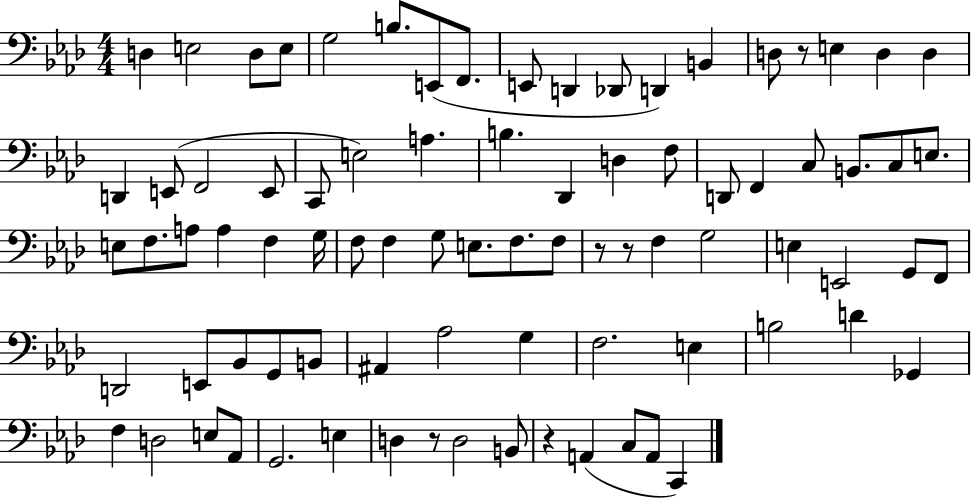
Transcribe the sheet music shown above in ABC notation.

X:1
T:
M:4/4
L:1/8
K:Ab clef=bass
=D,2 =E,4 =D, =E, | G,4 =B,3/2 (=E,, F,,3/2 | =E,, =D,,2 _D,, =D,,2) =B,,2 | =D, z =E,2 =D,2 =D,2 |
=D,,2 (=E,, F,,4 =E,, | C,, =E,4) =A,3 | =B,3 D,,2 =D,2 F, | =D,, F,,2 C, =B,,3/2 C, =E,3/2 |
=E, F,3/2 =A, =A,2 F,2 G,/2 | F, F,2 G, =E,3/2 F,3/2 F, | z z F,2 G,4 | =E,2 =E,,4 G,, F,, |
=D,,4 =E,, B,, G,, =B,, | ^A,,2 _A,4 G,2 | F,6 =E,2 | =B,4 =D2 _G,,2 |
F,2 =D,4 =E, A,, | G,,6 =E,2 | =D,2 z =D,4 =B,, | z2 (=A,,2 C, =A,, C,,2) |]